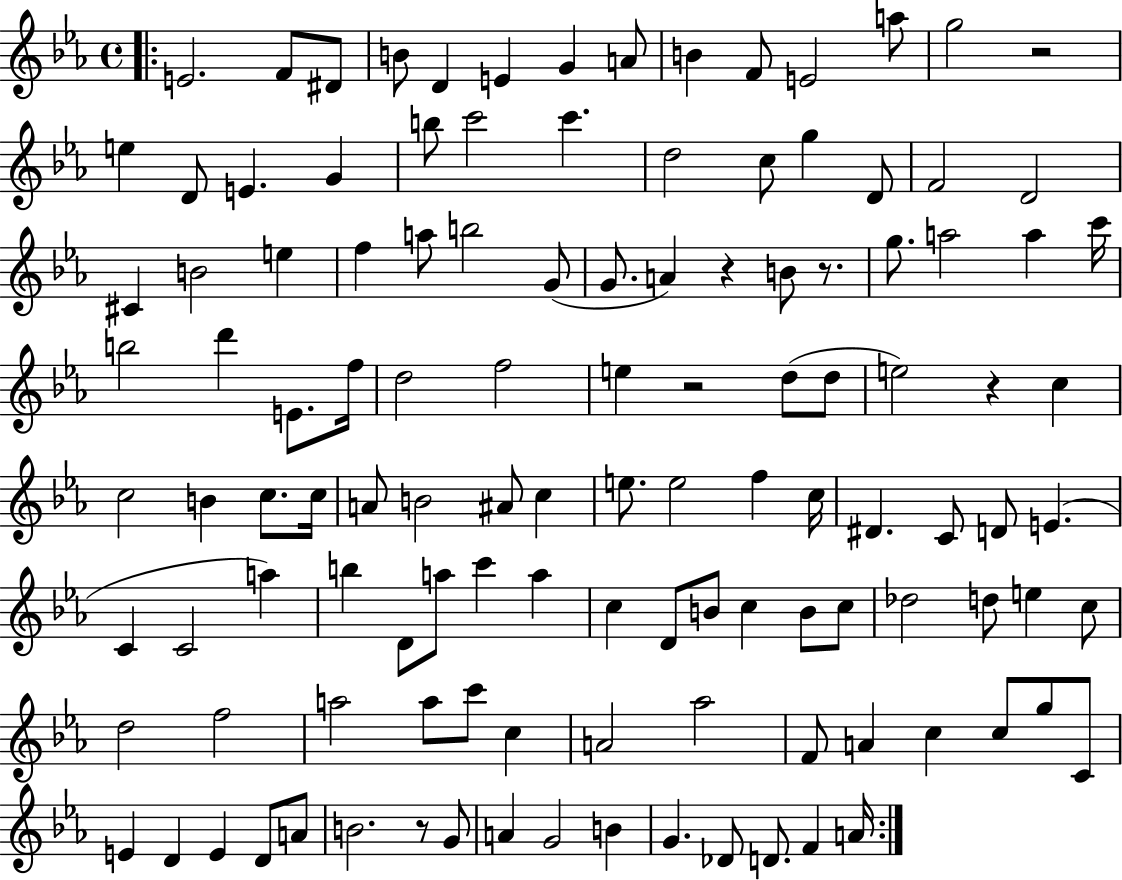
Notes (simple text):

E4/h. F4/e D#4/e B4/e D4/q E4/q G4/q A4/e B4/q F4/e E4/h A5/e G5/h R/h E5/q D4/e E4/q. G4/q B5/e C6/h C6/q. D5/h C5/e G5/q D4/e F4/h D4/h C#4/q B4/h E5/q F5/q A5/e B5/h G4/e G4/e. A4/q R/q B4/e R/e. G5/e. A5/h A5/q C6/s B5/h D6/q E4/e. F5/s D5/h F5/h E5/q R/h D5/e D5/e E5/h R/q C5/q C5/h B4/q C5/e. C5/s A4/e B4/h A#4/e C5/q E5/e. E5/h F5/q C5/s D#4/q. C4/e D4/e E4/q. C4/q C4/h A5/q B5/q D4/e A5/e C6/q A5/q C5/q D4/e B4/e C5/q B4/e C5/e Db5/h D5/e E5/q C5/e D5/h F5/h A5/h A5/e C6/e C5/q A4/h Ab5/h F4/e A4/q C5/q C5/e G5/e C4/e E4/q D4/q E4/q D4/e A4/e B4/h. R/e G4/e A4/q G4/h B4/q G4/q. Db4/e D4/e. F4/q A4/s